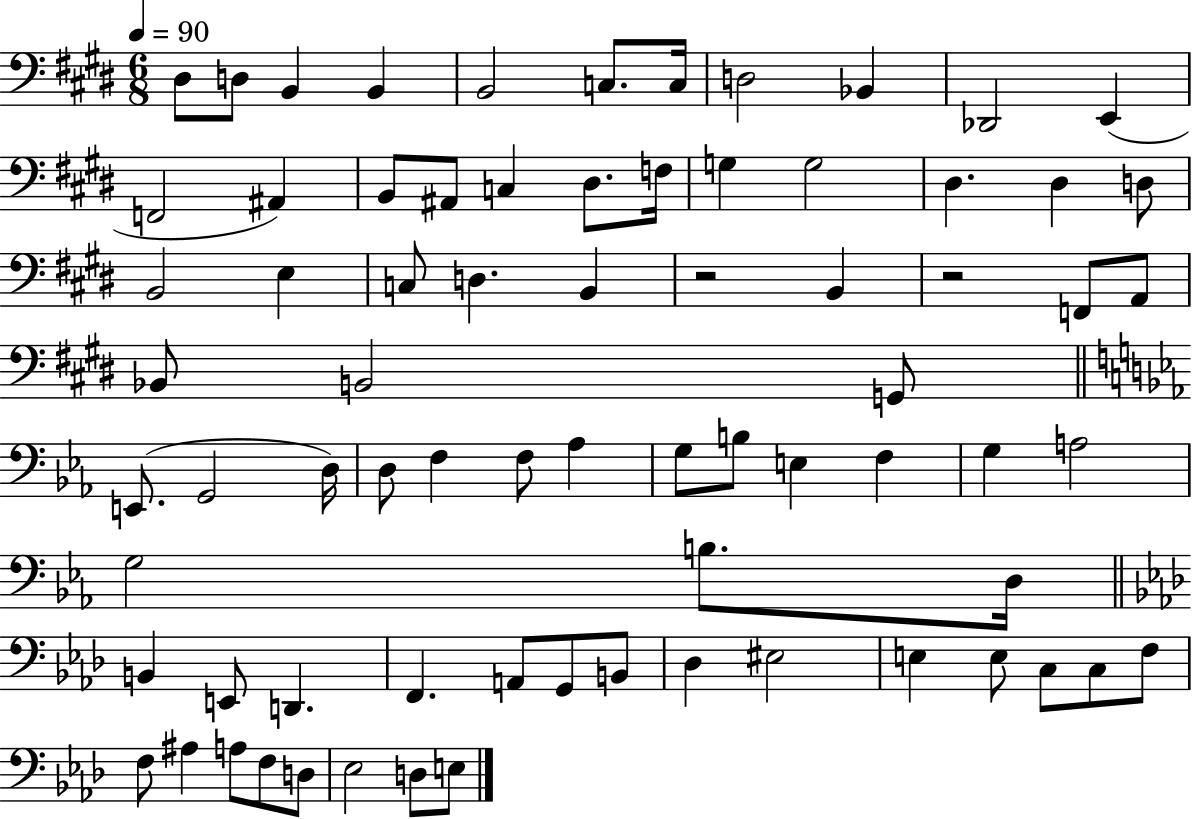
D#3/e D3/e B2/q B2/q B2/h C3/e. C3/s D3/h Bb2/q Db2/h E2/q F2/h A#2/q B2/e A#2/e C3/q D#3/e. F3/s G3/q G3/h D#3/q. D#3/q D3/e B2/h E3/q C3/e D3/q. B2/q R/h B2/q R/h F2/e A2/e Bb2/e B2/h G2/e E2/e. G2/h D3/s D3/e F3/q F3/e Ab3/q G3/e B3/e E3/q F3/q G3/q A3/h G3/h B3/e. D3/s B2/q E2/e D2/q. F2/q. A2/e G2/e B2/e Db3/q E#3/h E3/q E3/e C3/e C3/e F3/e F3/e A#3/q A3/e F3/e D3/e Eb3/h D3/e E3/e